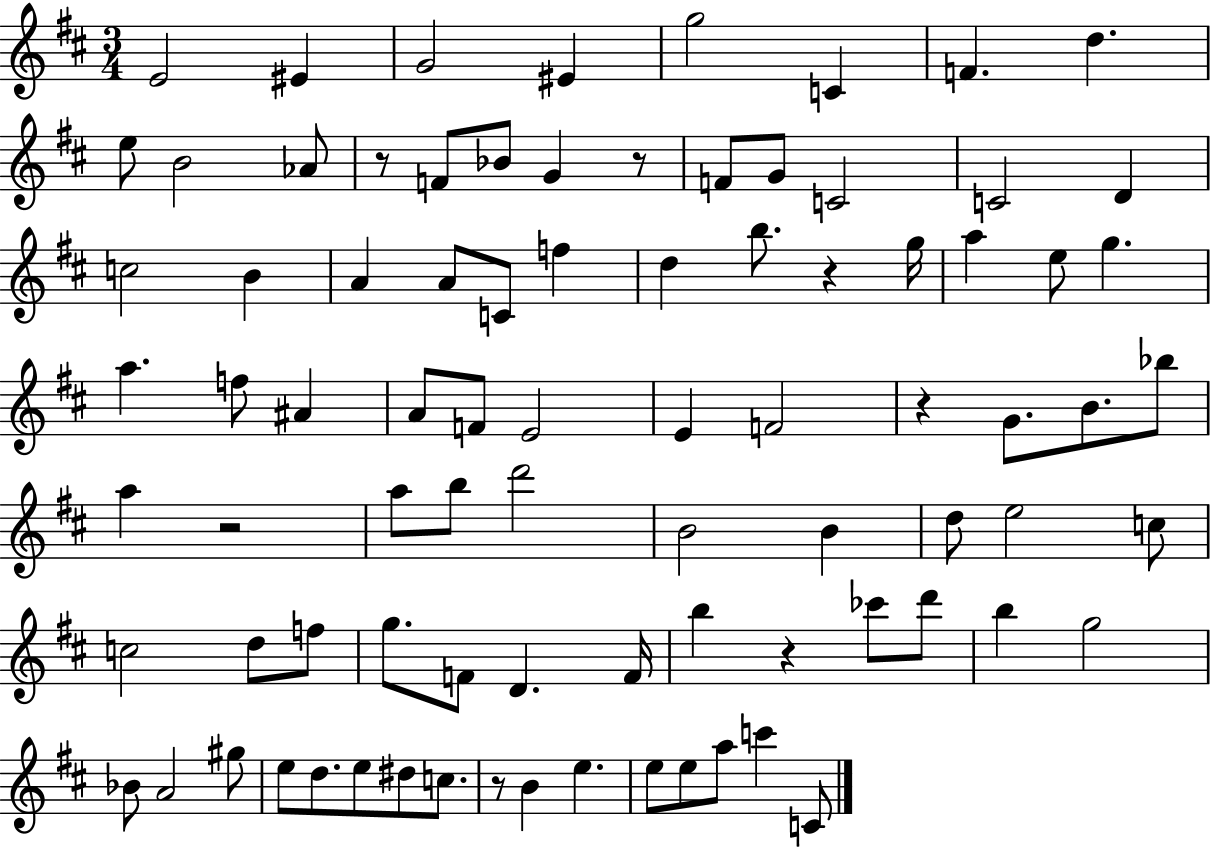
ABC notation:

X:1
T:
M:3/4
L:1/8
K:D
E4 ^E2 | G4 ^E2 | g4 =C2 | =F3 d3 |
e B4 _A | z =F _B G2 z | =F G =C4 | =C4 D2 |
=c4 B2 | A2 A =C =f2 | d2 b3/2 z2 g/2 | a2 e g3 |
a3 =f ^A2 | A =F E4 | E2 =F4 | z2 G3/2 B3/2 _b |
a2 z4 | a b d'4 | B4 B2 | d e4 =c |
=c4 d =f | g3/2 =F D3 =F/2 | b2 z2 _c' d' | b2 g4 |
_B A4 ^g | e d3/2 e ^d =c3/2 | z B2 e3 | e e a =c'2 =C |]